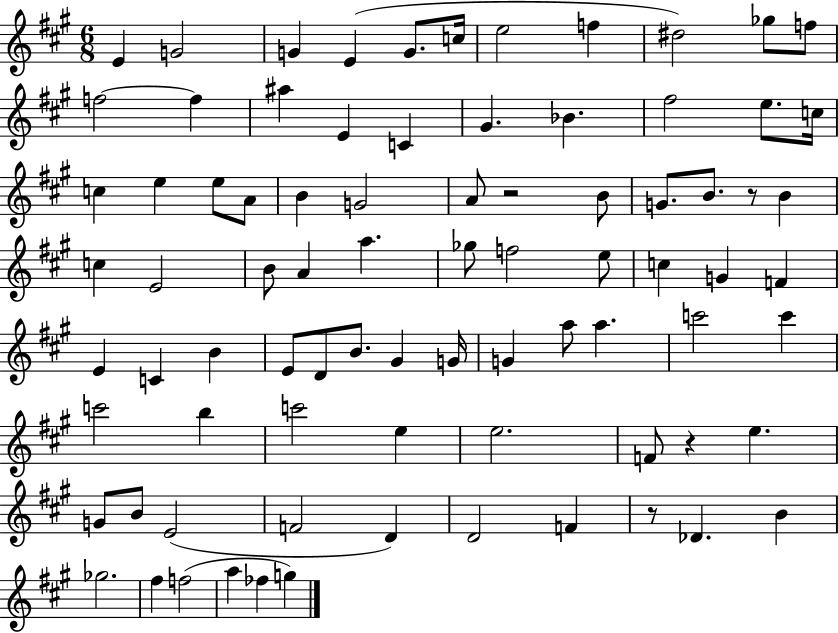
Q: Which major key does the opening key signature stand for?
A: A major